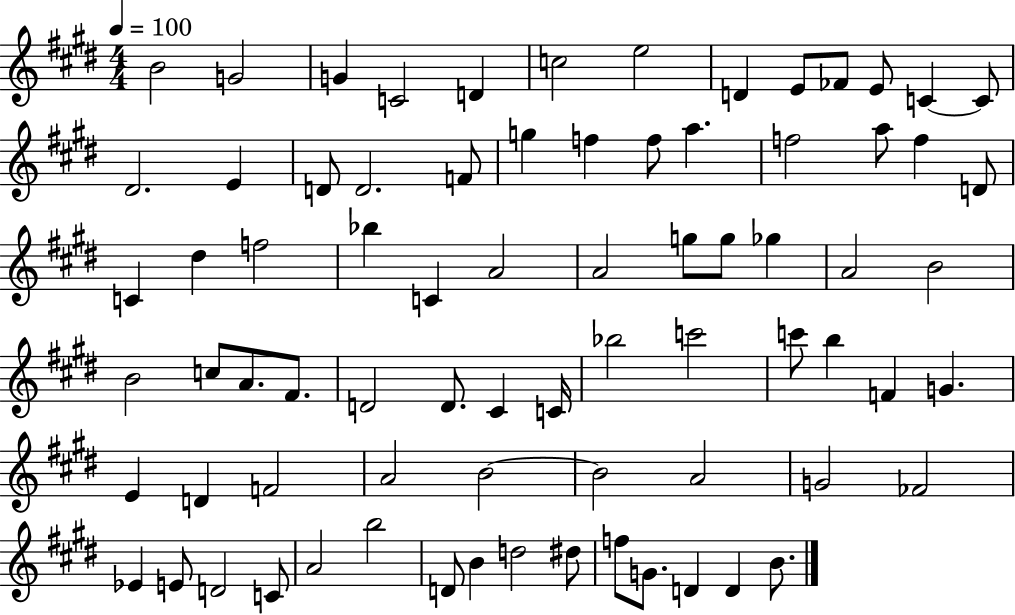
B4/h G4/h G4/q C4/h D4/q C5/h E5/h D4/q E4/e Fb4/e E4/e C4/q C4/e D#4/h. E4/q D4/e D4/h. F4/e G5/q F5/q F5/e A5/q. F5/h A5/e F5/q D4/e C4/q D#5/q F5/h Bb5/q C4/q A4/h A4/h G5/e G5/e Gb5/q A4/h B4/h B4/h C5/e A4/e. F#4/e. D4/h D4/e. C#4/q C4/s Bb5/h C6/h C6/e B5/q F4/q G4/q. E4/q D4/q F4/h A4/h B4/h B4/h A4/h G4/h Fb4/h Eb4/q E4/e D4/h C4/e A4/h B5/h D4/e B4/q D5/h D#5/e F5/e G4/e. D4/q D4/q B4/e.